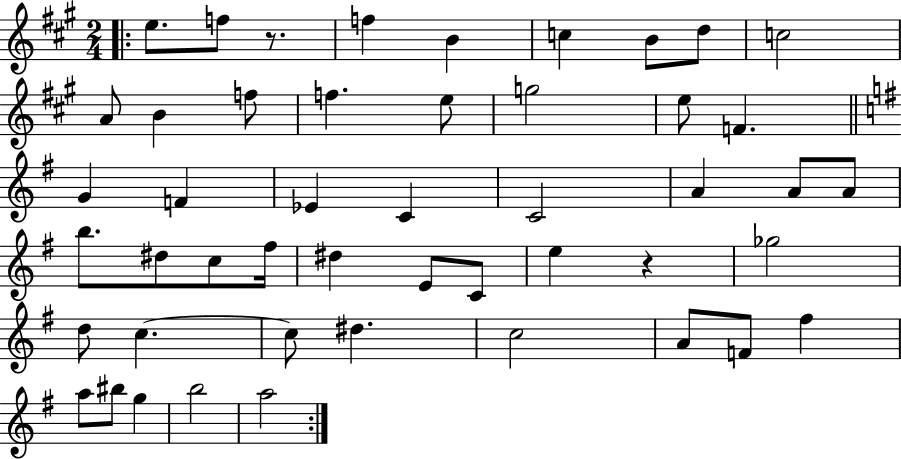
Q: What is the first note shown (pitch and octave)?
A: E5